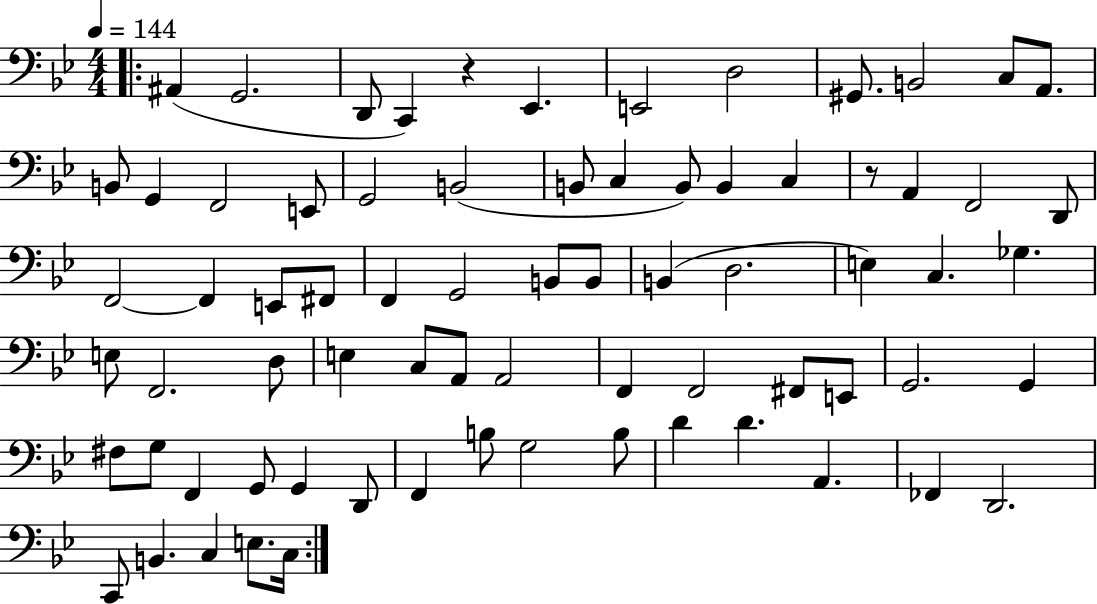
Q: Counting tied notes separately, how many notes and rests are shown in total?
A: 73